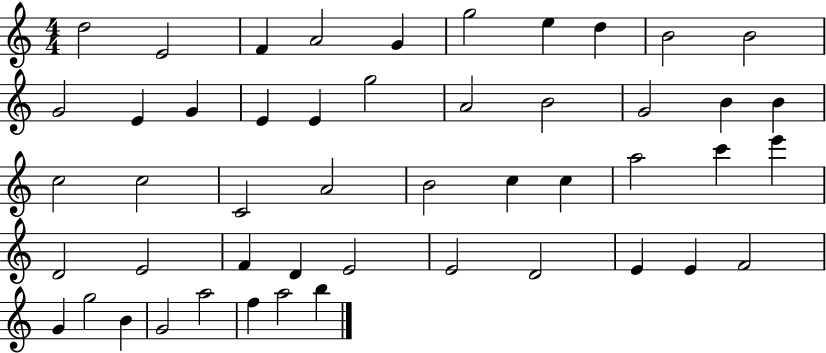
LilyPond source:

{
  \clef treble
  \numericTimeSignature
  \time 4/4
  \key c \major
  d''2 e'2 | f'4 a'2 g'4 | g''2 e''4 d''4 | b'2 b'2 | \break g'2 e'4 g'4 | e'4 e'4 g''2 | a'2 b'2 | g'2 b'4 b'4 | \break c''2 c''2 | c'2 a'2 | b'2 c''4 c''4 | a''2 c'''4 e'''4 | \break d'2 e'2 | f'4 d'4 e'2 | e'2 d'2 | e'4 e'4 f'2 | \break g'4 g''2 b'4 | g'2 a''2 | f''4 a''2 b''4 | \bar "|."
}